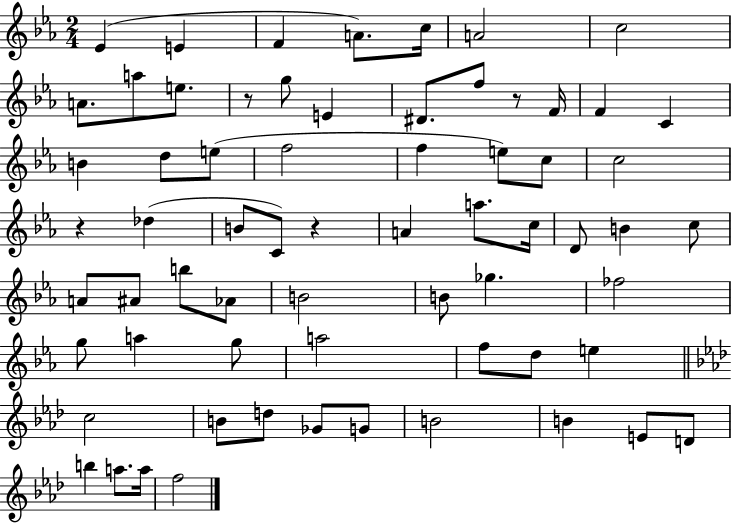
{
  \clef treble
  \numericTimeSignature
  \time 2/4
  \key ees \major
  ees'4( e'4 | f'4 a'8.) c''16 | a'2 | c''2 | \break a'8. a''8 e''8. | r8 g''8 e'4 | dis'8. f''8 r8 f'16 | f'4 c'4 | \break b'4 d''8 e''8( | f''2 | f''4 e''8) c''8 | c''2 | \break r4 des''4( | b'8 c'8) r4 | a'4 a''8. c''16 | d'8 b'4 c''8 | \break a'8 ais'8 b''8 aes'8 | b'2 | b'8 ges''4. | fes''2 | \break g''8 a''4 g''8 | a''2 | f''8 d''8 e''4 | \bar "||" \break \key aes \major c''2 | b'8 d''8 ges'8 g'8 | b'2 | b'4 e'8 d'8 | \break b''4 a''8. a''16 | f''2 | \bar "|."
}